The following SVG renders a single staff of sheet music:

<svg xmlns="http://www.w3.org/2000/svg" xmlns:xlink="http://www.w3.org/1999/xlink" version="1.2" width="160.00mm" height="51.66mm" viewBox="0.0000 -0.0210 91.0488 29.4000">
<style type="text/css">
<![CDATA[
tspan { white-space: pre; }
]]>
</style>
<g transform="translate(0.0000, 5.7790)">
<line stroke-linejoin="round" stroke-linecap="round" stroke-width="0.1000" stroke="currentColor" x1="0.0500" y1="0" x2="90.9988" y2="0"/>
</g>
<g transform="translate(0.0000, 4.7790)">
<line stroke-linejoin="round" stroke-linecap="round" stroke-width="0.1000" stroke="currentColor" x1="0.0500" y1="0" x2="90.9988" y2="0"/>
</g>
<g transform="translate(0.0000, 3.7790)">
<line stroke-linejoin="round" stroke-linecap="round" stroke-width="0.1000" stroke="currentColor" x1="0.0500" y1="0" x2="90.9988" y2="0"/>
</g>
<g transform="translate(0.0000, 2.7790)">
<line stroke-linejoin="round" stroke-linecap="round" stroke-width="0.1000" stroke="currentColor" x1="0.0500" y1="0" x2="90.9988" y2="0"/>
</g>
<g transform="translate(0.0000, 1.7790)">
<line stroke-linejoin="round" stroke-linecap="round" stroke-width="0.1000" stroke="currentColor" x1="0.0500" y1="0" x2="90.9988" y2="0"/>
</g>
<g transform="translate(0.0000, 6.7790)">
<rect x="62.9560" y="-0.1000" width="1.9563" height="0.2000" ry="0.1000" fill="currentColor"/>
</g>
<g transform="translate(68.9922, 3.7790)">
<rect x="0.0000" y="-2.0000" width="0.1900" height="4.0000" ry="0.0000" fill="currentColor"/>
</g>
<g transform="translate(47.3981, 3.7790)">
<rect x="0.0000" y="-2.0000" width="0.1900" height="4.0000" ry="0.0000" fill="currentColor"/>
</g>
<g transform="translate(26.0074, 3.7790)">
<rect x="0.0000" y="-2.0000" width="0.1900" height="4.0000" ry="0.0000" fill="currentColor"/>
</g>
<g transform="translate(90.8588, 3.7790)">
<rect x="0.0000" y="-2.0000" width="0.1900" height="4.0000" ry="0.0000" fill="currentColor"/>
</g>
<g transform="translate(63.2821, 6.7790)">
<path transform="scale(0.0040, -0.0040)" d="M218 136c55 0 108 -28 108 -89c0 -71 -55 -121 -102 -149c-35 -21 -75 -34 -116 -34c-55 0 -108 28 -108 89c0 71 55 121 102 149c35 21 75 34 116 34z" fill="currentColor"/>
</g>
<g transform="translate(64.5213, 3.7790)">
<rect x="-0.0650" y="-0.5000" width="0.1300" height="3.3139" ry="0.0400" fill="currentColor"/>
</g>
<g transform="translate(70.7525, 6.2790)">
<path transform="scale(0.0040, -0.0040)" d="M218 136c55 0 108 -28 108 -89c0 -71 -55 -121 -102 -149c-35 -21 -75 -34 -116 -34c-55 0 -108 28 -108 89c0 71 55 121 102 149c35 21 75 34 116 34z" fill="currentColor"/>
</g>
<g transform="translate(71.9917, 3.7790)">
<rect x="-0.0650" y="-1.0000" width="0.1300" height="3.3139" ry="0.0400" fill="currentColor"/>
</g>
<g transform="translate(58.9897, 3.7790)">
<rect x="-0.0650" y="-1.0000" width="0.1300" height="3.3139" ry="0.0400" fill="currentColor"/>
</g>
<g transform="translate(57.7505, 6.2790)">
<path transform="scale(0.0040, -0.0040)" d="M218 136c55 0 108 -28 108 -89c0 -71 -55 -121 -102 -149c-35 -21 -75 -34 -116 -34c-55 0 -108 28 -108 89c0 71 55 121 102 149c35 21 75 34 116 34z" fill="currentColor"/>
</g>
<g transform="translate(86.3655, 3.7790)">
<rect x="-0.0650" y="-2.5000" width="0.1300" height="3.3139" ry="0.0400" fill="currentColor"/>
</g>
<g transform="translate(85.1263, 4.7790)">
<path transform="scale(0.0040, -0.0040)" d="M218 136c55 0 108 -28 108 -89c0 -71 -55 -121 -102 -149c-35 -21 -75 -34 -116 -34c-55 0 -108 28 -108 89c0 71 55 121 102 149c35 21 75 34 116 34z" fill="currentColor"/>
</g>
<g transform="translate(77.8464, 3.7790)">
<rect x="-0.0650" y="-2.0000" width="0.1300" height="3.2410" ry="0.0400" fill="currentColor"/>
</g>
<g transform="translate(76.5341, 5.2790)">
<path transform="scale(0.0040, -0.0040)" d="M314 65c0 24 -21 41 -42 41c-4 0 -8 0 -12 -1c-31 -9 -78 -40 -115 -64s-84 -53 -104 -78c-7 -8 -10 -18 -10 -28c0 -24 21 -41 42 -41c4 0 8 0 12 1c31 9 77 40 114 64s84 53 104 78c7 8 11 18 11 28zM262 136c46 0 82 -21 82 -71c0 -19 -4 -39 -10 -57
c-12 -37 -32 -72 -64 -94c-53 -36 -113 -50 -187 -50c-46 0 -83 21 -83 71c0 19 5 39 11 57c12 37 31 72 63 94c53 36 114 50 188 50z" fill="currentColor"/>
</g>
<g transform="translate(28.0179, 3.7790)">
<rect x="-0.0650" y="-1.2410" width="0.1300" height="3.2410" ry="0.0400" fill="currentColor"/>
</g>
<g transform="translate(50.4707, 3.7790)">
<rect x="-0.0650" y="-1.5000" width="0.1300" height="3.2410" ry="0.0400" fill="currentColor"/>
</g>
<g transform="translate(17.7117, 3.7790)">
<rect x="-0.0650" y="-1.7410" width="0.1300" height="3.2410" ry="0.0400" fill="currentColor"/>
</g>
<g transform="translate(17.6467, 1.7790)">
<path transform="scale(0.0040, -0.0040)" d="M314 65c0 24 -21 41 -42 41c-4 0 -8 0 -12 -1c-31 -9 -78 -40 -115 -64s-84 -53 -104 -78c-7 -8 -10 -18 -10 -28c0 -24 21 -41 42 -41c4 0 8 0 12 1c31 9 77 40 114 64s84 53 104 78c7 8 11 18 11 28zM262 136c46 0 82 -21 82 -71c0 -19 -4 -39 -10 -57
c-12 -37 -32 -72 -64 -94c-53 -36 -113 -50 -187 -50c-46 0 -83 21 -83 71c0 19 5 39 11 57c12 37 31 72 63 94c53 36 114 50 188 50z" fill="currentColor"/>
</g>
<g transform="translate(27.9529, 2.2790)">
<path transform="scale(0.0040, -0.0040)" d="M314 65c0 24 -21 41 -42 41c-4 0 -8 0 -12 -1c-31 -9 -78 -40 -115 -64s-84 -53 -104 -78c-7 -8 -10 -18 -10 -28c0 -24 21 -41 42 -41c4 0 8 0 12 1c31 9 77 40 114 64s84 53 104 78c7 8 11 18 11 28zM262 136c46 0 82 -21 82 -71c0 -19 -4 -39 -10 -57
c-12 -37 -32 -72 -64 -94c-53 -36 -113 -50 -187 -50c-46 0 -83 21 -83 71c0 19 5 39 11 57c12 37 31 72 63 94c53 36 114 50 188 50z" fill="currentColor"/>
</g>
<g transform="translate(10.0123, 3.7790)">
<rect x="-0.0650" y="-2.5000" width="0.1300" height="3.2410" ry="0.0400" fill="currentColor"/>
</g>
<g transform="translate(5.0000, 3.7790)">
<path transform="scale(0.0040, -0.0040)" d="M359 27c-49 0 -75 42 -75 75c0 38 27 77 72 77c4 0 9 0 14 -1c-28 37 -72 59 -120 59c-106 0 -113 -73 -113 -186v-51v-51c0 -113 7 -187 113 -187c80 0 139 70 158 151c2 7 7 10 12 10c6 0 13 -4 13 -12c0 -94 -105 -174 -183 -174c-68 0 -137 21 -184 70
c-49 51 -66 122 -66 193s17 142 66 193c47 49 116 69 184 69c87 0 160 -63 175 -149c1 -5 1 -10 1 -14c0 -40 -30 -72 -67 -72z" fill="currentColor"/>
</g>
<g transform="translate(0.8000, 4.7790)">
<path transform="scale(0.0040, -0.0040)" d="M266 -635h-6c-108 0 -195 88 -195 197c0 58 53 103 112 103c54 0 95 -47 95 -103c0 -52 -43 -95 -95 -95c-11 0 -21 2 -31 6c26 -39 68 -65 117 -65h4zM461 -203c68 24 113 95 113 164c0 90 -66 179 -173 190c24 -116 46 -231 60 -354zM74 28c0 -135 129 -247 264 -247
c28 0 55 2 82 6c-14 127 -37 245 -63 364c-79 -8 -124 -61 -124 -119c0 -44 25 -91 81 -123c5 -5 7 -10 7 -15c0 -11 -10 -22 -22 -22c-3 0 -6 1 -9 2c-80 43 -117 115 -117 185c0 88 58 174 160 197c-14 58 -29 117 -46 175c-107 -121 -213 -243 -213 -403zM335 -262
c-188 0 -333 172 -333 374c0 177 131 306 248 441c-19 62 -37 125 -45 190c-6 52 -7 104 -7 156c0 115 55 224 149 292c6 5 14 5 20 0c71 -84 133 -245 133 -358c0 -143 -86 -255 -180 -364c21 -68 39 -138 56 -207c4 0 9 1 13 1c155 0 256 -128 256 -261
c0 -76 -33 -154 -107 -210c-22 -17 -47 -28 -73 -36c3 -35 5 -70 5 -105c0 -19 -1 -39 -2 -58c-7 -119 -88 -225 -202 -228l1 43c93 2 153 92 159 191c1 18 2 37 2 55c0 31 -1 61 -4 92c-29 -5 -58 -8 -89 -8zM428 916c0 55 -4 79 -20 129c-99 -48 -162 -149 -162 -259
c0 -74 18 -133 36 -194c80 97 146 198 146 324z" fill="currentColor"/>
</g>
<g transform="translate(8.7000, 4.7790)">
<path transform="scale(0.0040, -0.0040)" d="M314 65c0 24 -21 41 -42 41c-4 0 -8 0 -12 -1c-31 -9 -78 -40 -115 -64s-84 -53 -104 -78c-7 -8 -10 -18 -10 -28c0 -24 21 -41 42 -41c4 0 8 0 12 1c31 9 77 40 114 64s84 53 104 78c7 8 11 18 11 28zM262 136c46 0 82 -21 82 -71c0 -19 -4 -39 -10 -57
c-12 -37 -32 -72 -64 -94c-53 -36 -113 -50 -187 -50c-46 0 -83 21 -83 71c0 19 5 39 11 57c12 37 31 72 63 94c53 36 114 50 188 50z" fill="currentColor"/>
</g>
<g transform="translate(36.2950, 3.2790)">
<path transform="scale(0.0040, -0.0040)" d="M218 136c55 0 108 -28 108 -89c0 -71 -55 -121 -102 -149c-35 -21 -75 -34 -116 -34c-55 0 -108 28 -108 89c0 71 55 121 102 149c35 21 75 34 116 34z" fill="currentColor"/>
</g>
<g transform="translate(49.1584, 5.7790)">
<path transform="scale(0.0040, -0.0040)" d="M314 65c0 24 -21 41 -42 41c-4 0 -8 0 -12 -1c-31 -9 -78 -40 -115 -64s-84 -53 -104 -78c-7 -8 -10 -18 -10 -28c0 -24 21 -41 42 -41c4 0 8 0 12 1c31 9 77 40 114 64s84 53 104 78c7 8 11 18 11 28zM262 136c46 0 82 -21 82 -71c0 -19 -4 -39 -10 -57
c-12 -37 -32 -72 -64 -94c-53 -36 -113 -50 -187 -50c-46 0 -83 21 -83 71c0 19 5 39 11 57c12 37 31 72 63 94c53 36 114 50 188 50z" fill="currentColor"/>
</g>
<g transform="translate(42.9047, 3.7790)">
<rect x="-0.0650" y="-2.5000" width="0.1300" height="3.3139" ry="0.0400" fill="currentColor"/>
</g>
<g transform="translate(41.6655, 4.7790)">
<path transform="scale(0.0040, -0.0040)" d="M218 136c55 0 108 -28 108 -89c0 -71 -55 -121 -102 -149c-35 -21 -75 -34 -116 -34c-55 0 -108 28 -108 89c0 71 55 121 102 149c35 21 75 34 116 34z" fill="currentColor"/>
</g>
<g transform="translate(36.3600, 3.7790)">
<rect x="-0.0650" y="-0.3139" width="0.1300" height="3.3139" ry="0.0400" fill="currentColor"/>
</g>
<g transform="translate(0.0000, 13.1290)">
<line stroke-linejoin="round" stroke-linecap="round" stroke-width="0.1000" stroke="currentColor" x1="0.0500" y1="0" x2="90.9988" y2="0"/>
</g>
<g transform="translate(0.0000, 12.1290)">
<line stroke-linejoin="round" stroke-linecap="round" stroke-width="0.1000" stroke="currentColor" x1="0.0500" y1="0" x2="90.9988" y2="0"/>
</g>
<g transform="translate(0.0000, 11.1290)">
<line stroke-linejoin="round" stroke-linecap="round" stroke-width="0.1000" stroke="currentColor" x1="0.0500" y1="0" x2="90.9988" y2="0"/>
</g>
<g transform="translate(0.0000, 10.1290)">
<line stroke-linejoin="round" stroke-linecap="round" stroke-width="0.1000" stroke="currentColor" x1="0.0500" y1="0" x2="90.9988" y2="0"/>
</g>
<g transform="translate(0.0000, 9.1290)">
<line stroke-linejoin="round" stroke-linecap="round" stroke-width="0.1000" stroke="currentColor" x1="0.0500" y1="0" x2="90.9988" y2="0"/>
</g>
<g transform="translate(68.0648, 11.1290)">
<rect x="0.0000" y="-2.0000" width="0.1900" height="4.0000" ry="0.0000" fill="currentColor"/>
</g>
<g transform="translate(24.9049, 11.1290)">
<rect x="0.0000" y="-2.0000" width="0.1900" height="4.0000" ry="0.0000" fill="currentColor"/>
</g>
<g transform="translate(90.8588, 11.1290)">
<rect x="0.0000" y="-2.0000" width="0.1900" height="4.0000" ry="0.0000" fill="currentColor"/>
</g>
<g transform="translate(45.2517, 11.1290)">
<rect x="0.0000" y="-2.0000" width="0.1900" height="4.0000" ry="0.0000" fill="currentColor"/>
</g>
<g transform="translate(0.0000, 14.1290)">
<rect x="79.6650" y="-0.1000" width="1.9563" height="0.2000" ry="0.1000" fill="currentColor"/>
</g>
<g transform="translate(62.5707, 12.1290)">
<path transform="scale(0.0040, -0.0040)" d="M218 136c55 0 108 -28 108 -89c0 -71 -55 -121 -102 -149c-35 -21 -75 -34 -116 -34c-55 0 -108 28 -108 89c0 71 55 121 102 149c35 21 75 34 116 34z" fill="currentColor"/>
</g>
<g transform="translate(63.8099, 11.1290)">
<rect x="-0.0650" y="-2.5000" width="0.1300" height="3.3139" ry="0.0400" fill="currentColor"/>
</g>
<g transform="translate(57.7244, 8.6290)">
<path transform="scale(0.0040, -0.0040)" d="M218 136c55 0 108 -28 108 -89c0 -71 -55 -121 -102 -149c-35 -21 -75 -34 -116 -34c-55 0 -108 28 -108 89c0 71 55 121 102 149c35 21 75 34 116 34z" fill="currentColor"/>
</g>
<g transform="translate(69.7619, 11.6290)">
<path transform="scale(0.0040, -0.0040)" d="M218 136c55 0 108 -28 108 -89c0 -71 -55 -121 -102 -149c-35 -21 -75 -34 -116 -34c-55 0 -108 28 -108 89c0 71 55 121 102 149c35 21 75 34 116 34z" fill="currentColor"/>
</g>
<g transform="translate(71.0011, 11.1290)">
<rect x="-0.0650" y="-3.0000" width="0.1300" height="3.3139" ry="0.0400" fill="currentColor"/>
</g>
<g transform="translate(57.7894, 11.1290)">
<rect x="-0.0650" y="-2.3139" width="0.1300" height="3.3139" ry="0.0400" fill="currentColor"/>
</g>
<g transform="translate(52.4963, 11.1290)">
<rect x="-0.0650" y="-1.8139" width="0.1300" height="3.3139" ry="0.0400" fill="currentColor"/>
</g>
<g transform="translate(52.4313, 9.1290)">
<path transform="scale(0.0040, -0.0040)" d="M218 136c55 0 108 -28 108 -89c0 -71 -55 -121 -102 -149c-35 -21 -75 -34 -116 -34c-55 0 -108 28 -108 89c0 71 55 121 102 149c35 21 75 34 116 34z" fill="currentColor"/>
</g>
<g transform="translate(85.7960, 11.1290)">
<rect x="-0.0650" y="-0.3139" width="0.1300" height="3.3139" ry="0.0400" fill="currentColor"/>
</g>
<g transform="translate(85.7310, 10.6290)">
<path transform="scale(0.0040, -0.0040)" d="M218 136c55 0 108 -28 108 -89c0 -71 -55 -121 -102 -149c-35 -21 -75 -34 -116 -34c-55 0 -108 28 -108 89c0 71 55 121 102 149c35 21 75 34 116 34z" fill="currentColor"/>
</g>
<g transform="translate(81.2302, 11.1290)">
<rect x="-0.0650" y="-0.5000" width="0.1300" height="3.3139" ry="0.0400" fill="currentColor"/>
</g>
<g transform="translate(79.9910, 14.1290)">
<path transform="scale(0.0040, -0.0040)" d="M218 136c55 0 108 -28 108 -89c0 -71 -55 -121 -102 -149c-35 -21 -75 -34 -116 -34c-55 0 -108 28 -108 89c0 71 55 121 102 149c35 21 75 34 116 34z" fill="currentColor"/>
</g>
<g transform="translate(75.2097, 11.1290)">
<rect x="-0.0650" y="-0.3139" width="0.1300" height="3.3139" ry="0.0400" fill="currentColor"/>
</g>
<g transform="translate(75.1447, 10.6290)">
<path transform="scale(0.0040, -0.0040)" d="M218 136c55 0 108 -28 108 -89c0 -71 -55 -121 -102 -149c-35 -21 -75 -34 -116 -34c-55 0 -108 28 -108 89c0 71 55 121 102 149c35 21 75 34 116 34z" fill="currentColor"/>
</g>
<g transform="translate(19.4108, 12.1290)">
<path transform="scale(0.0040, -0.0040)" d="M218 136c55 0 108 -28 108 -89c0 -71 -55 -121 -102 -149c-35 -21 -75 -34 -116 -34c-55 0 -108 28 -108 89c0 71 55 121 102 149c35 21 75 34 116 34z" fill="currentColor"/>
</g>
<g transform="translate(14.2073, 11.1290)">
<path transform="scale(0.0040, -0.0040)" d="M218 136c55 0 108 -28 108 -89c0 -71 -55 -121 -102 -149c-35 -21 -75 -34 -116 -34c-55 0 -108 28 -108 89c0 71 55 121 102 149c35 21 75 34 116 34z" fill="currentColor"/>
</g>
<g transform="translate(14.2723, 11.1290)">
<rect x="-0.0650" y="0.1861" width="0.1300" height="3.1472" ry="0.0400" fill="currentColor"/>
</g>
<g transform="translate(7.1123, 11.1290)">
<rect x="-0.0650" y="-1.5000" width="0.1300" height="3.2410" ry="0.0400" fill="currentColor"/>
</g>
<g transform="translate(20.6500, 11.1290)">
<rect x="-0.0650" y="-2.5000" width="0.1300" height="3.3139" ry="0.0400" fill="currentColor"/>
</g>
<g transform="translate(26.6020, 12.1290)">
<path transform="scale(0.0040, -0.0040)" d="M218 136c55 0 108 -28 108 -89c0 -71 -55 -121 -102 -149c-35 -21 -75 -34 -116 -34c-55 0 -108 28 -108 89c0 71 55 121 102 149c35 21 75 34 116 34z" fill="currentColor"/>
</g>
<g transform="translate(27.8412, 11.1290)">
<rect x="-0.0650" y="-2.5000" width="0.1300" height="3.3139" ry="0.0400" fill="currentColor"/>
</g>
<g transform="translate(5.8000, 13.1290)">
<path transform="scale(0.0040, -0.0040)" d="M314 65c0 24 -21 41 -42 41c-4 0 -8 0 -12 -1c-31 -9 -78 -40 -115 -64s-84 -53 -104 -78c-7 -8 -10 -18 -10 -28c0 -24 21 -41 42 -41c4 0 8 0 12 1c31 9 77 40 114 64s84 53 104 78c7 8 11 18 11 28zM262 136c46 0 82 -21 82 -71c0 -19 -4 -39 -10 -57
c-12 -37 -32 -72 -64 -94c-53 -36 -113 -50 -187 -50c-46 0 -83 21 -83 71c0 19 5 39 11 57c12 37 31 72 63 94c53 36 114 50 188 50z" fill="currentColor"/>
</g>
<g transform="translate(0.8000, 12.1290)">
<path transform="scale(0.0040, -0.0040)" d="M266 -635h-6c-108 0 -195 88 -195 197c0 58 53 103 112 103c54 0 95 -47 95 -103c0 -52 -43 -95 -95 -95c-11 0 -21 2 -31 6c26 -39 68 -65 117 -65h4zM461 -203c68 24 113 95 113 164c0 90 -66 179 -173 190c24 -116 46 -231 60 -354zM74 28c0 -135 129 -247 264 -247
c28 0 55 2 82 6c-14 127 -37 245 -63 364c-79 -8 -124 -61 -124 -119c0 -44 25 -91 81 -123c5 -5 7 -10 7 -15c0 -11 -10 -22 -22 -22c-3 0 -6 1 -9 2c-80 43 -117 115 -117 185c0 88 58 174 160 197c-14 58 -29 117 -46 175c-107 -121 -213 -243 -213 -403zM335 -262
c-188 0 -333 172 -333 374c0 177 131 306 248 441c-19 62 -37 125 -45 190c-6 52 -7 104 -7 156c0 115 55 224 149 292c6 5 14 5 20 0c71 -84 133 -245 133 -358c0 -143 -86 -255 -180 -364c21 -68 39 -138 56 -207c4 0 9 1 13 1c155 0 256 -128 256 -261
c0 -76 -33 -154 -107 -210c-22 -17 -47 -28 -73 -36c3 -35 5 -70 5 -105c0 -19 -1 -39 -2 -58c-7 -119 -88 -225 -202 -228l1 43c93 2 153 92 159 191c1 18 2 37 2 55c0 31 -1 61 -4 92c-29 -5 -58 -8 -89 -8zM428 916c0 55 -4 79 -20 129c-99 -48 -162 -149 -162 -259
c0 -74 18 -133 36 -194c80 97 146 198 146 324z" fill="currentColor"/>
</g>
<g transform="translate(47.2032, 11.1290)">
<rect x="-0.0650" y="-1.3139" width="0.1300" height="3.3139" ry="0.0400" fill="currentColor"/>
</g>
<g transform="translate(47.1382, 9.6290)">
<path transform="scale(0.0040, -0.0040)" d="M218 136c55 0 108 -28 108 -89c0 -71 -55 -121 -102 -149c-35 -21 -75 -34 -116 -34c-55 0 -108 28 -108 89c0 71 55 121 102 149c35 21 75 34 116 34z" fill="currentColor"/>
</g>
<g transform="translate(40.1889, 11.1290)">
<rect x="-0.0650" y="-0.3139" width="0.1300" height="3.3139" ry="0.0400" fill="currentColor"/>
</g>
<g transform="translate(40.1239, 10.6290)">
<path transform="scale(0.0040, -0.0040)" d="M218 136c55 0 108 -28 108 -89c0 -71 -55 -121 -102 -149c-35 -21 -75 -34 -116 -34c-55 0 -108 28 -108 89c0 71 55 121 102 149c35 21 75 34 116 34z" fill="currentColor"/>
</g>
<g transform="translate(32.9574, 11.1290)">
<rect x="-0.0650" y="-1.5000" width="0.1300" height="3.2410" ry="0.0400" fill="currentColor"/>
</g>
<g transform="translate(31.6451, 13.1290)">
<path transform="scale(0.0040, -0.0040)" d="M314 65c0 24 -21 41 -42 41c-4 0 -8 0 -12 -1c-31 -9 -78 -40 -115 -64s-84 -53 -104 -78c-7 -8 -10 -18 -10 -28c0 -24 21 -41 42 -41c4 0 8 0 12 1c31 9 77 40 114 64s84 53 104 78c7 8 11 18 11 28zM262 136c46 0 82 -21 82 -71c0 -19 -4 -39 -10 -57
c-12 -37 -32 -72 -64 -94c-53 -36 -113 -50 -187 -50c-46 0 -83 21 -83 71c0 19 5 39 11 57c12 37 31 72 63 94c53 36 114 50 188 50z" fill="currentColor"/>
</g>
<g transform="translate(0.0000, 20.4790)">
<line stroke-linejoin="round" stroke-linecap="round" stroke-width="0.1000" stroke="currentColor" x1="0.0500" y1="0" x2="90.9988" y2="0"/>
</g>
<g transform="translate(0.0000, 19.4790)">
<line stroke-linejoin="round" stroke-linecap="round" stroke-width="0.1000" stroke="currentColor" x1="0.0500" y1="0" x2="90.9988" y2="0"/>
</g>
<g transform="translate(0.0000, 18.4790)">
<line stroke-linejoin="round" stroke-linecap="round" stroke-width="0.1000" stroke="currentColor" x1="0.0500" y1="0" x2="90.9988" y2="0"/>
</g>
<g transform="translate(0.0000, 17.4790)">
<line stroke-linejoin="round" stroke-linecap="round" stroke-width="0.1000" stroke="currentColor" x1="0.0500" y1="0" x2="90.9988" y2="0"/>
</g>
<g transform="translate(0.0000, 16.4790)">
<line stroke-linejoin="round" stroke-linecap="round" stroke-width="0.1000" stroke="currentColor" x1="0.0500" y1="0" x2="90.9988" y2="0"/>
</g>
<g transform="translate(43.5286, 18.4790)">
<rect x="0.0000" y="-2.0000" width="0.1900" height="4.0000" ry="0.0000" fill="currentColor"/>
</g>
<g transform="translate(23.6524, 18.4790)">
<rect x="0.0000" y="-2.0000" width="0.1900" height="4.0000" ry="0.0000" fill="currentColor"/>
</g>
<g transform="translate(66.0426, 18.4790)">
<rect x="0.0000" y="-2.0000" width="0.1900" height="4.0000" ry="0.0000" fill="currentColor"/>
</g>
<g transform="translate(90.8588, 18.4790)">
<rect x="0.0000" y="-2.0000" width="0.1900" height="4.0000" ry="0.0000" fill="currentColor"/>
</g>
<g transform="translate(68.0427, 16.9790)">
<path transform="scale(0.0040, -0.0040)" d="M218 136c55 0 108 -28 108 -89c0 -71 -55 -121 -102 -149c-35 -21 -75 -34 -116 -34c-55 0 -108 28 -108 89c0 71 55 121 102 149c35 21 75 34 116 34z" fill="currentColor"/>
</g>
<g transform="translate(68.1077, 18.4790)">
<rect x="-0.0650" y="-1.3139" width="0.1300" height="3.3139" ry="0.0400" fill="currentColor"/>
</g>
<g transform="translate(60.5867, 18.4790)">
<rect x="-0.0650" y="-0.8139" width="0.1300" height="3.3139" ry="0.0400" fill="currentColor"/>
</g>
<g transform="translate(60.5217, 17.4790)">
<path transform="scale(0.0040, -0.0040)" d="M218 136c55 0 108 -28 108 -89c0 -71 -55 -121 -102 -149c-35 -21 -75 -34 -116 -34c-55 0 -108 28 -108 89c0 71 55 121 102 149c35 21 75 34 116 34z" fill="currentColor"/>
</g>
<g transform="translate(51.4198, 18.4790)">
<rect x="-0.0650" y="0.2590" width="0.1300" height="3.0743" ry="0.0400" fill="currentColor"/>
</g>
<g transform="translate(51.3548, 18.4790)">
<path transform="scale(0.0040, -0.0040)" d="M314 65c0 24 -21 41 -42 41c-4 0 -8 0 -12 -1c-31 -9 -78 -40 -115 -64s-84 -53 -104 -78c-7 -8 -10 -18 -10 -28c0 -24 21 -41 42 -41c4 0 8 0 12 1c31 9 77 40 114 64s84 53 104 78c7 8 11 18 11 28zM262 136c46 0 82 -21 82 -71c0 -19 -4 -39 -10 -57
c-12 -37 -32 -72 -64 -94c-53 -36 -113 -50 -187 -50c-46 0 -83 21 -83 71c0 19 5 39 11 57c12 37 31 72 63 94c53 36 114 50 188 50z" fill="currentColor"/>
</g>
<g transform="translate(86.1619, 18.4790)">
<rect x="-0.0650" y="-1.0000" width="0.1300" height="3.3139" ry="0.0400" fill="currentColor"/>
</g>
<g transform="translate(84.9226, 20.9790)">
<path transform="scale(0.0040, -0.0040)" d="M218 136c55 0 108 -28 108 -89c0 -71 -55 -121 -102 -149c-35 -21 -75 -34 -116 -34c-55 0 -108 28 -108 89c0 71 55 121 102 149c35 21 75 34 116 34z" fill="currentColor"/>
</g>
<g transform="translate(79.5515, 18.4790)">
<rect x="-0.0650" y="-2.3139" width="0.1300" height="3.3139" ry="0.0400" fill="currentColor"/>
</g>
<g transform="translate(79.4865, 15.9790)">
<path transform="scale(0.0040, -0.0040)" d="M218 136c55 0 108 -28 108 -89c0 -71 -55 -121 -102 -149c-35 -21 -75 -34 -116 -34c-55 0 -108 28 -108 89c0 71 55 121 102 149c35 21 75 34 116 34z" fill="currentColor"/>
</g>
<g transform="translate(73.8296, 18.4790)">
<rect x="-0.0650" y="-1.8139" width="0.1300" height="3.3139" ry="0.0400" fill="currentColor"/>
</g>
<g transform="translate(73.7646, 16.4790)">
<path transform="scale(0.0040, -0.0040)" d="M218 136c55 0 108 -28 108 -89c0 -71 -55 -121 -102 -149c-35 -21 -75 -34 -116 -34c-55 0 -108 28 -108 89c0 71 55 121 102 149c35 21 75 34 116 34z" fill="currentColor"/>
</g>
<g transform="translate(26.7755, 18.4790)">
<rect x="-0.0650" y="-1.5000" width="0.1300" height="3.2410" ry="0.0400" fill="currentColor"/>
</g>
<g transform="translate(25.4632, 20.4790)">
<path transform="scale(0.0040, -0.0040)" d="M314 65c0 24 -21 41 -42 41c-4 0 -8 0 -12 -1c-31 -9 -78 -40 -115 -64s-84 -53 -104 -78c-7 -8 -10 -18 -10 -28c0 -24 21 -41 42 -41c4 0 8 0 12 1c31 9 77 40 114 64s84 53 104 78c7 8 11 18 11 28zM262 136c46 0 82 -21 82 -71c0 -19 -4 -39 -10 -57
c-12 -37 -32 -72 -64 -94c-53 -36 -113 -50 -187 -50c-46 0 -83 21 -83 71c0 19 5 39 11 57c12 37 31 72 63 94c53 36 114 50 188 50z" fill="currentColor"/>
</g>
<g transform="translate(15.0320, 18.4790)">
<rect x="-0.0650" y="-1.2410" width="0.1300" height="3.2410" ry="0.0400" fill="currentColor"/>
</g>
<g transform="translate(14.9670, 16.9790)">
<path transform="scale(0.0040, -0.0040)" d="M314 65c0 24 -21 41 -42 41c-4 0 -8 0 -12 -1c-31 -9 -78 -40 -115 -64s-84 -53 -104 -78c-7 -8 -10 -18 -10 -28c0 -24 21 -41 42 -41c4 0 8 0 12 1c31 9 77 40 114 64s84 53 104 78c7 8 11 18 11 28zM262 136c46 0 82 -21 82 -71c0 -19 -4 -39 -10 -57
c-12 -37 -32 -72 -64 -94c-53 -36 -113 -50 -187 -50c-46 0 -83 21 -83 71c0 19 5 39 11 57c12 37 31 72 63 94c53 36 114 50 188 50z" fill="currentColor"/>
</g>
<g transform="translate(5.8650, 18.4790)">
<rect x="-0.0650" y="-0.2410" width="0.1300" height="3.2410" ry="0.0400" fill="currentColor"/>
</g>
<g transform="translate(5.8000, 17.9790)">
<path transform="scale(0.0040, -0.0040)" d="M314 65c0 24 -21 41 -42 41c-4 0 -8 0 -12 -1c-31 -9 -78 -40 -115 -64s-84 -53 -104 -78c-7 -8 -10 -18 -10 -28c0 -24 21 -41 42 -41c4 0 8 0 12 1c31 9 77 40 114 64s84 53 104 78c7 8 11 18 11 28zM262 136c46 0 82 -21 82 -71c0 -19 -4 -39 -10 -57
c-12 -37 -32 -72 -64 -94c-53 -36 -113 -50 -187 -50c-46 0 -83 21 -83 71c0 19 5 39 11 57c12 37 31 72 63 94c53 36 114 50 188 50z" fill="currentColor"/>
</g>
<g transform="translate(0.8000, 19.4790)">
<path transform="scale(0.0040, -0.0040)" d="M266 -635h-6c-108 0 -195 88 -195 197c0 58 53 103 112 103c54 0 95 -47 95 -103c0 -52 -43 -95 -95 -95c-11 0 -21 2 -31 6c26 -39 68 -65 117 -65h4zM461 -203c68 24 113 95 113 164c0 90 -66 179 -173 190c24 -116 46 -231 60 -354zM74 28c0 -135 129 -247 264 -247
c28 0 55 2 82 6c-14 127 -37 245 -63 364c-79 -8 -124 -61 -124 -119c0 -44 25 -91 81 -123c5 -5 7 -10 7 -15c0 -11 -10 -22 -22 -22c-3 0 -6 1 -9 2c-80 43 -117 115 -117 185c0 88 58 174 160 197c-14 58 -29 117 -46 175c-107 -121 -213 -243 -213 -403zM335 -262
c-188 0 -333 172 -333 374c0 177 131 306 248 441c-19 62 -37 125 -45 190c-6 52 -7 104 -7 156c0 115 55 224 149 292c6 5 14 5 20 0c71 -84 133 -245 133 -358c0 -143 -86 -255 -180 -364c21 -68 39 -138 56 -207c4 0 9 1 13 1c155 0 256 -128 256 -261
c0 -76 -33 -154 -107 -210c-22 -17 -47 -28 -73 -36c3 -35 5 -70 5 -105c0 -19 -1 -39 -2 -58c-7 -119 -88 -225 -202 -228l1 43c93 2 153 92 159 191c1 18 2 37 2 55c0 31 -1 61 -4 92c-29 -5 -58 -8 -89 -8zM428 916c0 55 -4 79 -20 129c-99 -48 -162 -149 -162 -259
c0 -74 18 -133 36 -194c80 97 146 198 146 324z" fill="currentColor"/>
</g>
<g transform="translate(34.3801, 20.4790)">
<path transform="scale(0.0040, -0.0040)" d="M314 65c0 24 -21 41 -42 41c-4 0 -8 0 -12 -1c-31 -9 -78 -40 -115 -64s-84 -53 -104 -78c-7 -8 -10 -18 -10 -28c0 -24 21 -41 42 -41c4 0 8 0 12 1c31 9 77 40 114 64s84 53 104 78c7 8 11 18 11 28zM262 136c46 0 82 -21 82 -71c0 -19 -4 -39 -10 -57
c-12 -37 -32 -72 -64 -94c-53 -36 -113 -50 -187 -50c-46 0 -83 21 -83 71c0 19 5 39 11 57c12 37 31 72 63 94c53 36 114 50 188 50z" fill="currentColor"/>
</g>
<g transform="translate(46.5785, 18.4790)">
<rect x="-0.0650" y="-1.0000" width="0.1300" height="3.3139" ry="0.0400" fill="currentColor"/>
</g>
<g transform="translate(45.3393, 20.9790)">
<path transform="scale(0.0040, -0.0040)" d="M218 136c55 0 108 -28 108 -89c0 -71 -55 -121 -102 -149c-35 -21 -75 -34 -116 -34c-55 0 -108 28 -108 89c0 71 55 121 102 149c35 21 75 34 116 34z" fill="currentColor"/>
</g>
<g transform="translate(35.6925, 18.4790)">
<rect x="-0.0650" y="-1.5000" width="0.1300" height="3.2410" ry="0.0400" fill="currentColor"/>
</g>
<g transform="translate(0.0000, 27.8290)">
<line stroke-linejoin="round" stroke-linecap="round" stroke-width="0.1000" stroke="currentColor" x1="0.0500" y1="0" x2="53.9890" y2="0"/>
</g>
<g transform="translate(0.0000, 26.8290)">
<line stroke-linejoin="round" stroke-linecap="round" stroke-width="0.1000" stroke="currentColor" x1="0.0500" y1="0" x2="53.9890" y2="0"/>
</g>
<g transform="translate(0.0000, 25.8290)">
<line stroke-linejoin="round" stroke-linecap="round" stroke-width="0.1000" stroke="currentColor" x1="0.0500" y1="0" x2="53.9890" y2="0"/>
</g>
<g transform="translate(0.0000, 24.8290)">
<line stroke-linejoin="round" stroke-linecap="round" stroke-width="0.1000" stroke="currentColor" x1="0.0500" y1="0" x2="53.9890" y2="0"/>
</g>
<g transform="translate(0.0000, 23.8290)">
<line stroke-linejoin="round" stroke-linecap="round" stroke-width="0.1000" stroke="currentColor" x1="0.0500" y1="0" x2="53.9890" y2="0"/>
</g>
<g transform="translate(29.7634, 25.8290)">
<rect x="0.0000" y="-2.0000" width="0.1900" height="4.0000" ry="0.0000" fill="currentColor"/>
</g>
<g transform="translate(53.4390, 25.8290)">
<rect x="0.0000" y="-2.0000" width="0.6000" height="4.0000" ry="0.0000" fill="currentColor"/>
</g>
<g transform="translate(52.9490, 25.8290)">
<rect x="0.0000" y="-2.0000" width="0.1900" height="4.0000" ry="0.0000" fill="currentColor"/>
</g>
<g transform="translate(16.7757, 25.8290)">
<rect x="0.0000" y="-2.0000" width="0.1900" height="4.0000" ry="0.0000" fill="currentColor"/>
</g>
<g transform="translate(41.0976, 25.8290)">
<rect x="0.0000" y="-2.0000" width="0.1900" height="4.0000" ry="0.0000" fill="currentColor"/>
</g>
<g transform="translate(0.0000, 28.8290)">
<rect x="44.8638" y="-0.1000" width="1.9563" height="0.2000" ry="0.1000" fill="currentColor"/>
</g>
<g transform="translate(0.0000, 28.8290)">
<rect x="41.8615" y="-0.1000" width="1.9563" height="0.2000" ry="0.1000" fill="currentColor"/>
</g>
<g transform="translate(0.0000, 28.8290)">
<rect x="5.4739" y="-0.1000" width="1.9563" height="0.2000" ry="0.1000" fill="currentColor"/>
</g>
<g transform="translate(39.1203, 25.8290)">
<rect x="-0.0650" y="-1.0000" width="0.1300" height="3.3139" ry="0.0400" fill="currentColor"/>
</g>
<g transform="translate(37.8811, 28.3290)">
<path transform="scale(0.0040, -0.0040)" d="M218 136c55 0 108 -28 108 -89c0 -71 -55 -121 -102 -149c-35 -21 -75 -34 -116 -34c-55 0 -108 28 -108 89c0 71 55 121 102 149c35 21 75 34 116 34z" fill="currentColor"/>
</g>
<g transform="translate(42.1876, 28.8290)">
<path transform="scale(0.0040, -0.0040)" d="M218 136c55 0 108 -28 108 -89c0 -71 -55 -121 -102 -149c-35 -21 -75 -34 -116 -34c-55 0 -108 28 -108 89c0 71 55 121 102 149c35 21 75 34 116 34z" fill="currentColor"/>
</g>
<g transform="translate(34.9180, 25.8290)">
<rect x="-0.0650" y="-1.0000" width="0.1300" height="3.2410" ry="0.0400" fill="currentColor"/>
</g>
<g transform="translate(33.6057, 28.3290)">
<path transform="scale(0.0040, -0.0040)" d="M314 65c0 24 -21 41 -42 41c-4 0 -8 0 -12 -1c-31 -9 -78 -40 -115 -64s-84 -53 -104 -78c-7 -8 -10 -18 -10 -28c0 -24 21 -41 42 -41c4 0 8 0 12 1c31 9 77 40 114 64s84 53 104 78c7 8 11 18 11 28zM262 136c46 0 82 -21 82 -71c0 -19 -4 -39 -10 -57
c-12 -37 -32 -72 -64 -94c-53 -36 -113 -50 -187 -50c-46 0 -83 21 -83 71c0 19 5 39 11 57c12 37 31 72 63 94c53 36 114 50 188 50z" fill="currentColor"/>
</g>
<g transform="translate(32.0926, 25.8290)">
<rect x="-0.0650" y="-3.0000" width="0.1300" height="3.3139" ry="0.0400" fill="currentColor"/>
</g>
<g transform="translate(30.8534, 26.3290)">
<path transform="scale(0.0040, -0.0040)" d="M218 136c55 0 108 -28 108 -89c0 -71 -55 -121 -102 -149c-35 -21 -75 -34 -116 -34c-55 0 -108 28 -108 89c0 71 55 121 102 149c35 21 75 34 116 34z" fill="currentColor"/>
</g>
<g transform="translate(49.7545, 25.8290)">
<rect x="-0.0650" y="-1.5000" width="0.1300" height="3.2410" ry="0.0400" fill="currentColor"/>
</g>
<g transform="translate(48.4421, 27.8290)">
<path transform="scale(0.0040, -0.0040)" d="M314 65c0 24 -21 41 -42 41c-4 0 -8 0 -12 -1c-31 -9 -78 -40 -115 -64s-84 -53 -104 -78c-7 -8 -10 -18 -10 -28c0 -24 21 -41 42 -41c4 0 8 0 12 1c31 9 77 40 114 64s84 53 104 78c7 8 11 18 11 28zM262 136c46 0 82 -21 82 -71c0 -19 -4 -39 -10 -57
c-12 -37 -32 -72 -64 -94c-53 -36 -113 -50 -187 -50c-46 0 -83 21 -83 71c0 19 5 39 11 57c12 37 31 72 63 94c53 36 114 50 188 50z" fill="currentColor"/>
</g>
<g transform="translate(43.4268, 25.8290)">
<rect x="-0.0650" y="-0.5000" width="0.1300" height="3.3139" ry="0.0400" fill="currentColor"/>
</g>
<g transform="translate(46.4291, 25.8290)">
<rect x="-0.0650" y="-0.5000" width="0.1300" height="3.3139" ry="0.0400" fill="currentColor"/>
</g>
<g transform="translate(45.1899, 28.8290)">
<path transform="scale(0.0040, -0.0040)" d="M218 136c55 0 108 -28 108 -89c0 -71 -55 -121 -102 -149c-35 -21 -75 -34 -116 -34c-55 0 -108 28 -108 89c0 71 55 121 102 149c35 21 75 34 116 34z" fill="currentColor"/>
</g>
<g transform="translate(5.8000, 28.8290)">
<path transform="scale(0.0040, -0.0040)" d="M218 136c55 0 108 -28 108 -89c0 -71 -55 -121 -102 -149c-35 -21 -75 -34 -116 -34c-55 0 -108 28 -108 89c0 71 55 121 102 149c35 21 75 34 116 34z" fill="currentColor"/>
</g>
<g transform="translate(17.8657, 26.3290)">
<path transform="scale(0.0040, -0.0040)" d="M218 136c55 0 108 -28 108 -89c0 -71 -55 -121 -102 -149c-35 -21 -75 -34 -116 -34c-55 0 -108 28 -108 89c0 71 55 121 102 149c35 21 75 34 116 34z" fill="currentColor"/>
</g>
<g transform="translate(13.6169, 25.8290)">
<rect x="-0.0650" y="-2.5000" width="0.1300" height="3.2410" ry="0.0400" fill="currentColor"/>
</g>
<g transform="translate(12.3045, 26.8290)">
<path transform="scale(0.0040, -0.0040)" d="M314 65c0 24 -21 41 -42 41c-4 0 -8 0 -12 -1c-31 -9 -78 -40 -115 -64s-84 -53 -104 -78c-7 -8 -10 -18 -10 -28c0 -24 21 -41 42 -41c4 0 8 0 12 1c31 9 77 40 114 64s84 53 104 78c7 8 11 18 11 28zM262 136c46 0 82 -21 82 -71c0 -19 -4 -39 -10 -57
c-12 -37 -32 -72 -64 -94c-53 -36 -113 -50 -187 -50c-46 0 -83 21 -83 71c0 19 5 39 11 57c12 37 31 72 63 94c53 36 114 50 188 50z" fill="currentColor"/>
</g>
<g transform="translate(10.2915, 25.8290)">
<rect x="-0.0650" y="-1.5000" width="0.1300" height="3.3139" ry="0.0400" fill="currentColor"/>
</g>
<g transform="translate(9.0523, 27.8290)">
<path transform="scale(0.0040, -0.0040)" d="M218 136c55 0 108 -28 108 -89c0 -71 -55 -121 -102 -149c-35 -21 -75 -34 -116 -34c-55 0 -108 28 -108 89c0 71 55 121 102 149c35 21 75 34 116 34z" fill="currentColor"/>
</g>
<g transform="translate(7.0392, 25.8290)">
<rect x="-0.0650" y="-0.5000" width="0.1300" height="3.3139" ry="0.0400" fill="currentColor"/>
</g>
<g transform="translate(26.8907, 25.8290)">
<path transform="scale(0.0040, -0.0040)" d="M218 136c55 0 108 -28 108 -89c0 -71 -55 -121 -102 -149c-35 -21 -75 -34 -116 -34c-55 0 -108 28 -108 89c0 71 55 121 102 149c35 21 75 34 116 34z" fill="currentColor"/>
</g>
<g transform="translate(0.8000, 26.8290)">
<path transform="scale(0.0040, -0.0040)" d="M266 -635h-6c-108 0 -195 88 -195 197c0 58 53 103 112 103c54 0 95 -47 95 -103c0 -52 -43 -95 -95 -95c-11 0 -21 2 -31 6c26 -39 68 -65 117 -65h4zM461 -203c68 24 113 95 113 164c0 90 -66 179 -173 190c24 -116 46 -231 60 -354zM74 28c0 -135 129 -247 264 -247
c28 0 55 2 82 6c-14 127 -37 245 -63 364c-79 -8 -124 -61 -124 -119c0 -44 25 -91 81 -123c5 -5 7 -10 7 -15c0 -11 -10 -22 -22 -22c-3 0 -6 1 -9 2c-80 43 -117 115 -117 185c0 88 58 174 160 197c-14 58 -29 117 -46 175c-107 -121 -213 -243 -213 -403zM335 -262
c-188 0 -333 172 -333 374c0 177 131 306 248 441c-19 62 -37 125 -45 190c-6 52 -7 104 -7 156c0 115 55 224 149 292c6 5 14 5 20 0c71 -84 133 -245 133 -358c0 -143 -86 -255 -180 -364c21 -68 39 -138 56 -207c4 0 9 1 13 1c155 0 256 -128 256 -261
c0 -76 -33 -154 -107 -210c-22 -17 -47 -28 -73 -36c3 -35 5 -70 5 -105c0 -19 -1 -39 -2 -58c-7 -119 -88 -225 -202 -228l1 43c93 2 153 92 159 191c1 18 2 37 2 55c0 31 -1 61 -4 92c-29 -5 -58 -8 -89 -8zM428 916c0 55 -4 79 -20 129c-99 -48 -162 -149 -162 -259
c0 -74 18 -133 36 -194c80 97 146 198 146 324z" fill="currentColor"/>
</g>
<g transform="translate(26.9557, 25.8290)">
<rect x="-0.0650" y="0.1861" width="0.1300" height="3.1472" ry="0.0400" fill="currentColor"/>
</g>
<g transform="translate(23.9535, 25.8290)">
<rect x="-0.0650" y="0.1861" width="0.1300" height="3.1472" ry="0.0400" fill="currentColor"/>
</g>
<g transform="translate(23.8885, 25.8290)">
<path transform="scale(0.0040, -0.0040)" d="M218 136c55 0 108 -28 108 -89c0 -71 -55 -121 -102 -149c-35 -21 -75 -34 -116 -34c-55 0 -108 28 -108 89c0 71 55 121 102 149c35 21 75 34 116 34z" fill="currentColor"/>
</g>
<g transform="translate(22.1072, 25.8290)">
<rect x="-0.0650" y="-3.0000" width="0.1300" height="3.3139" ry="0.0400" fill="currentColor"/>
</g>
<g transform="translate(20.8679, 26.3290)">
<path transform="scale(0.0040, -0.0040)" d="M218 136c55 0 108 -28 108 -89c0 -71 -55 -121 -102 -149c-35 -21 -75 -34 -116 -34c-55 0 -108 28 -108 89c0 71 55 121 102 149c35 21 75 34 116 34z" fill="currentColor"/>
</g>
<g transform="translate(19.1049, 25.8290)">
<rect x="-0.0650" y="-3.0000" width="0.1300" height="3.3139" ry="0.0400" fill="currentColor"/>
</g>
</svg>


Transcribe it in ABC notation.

X:1
T:
M:C
L:1/8
K:C
G4 f4 | e4 c2 G2 | E4 D2 C2 | D2 F4 G2 |
E4 B2 G2 | G2 E4 c2 | e2 f2 g2 G2 | A2 c2 C2 c2 |
c4 e4 | E4 E4 | D2 B4 d2 | e2 f2 g2 D2 |
C2 E2 G4 | A2 A2 B2 B2 | A2 D4 D2 | C2 C2 E4 |]